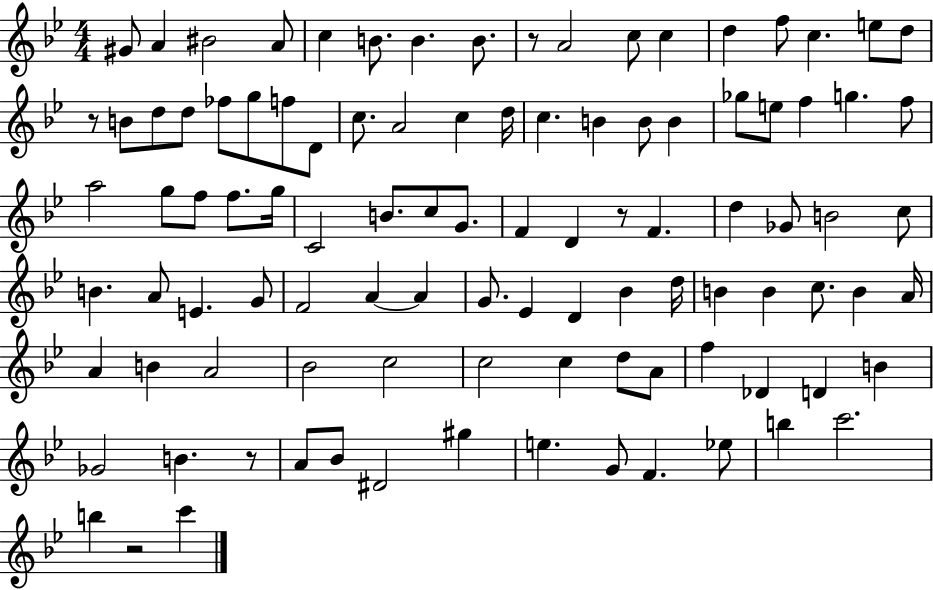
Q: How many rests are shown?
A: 5